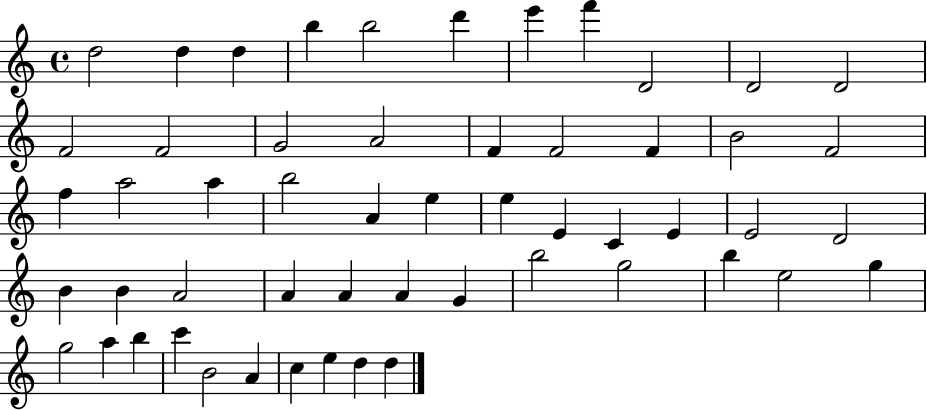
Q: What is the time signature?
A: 4/4